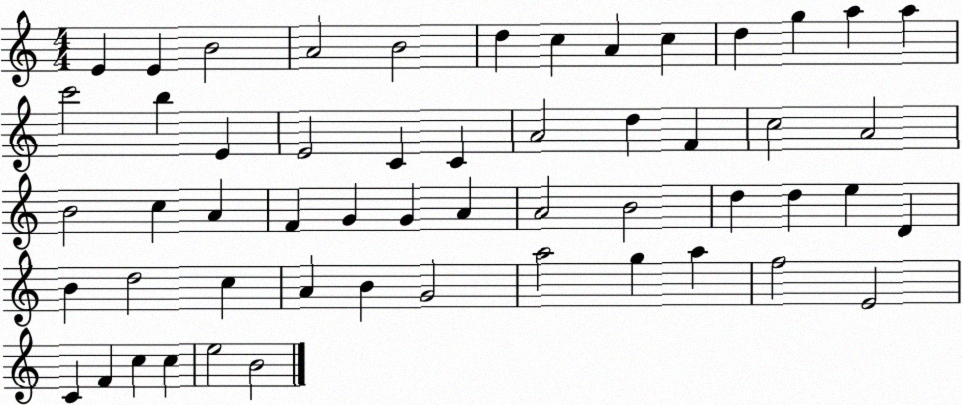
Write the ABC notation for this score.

X:1
T:
M:4/4
L:1/8
K:C
E2 E2 B4 | A4 B4 | d2 c2 A2 c2 | d2 g2 a2 a2 |
c'4 b2 E2 | E4 C2 C2 | A4 d2 F2 | c4 A4 |
B4 c2 A2 | F2 G2 G2 A2 | A4 B4 | d2 d2 e2 D2 |
B2 d4 c2 | A2 B2 G4 | a4 g2 a2 | f4 E4 |
C2 F2 c2 c2 | e4 B4 |]